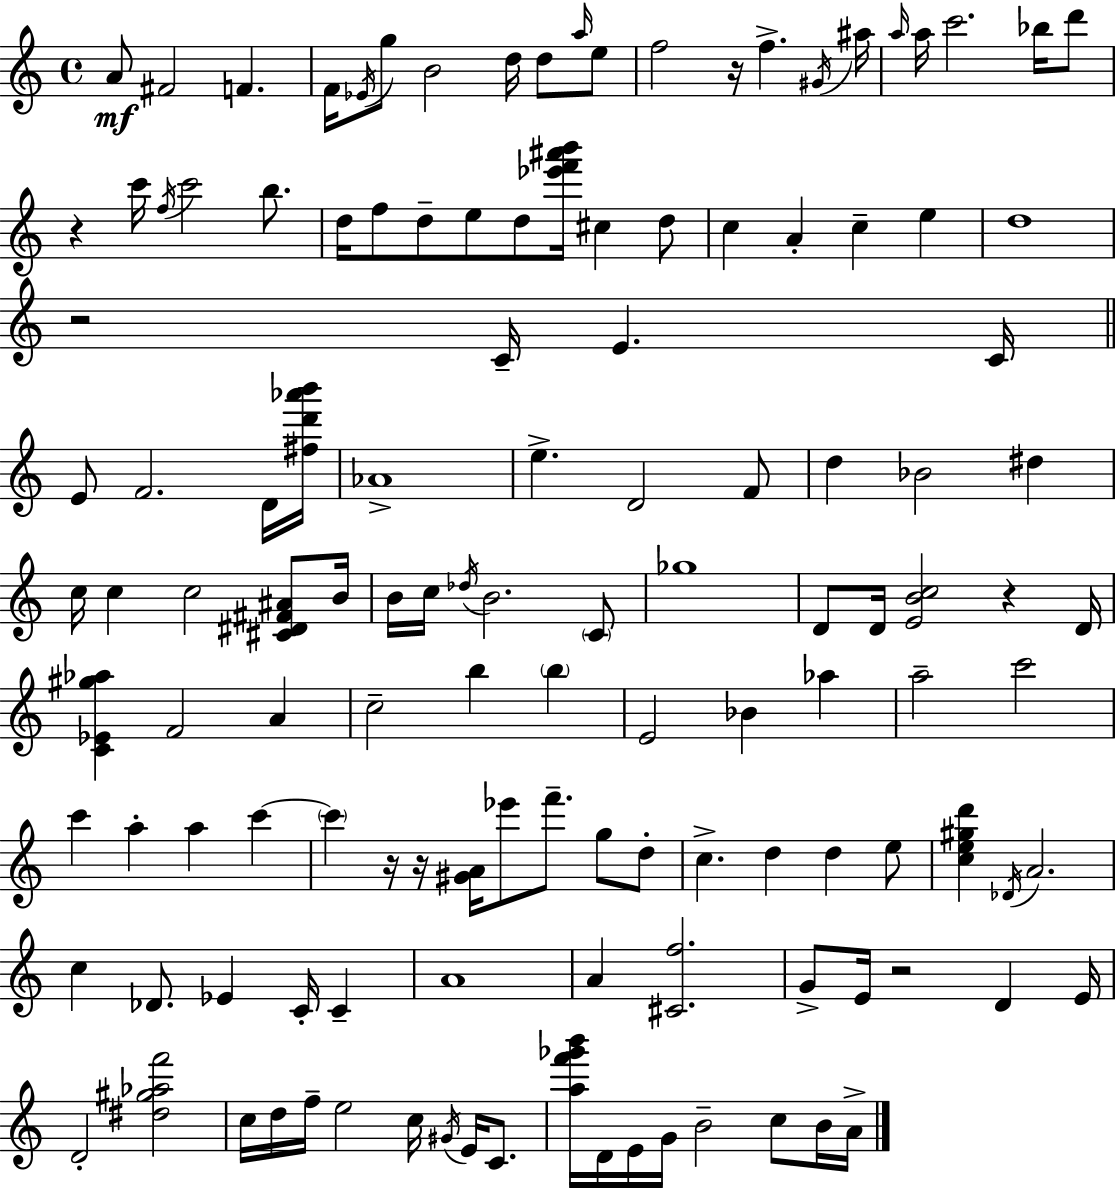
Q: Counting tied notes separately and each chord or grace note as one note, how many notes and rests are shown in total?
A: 131